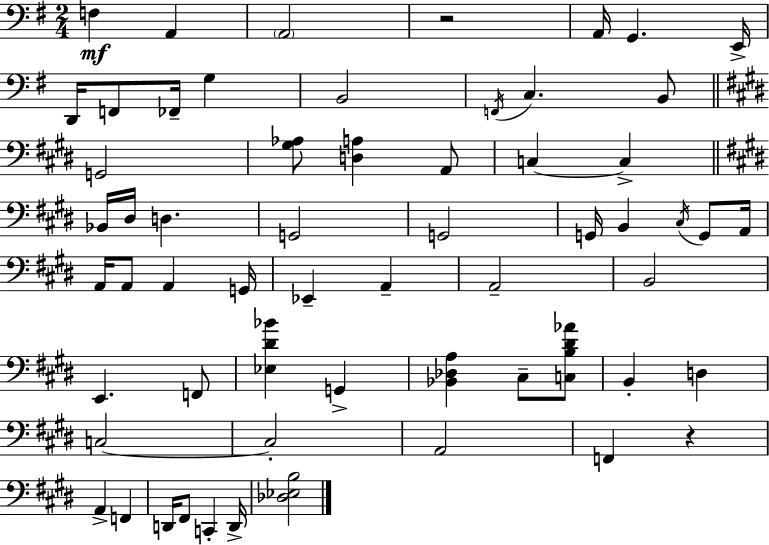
X:1
T:
M:2/4
L:1/8
K:G clef=bass
!mf!=F,2 A,,2 | A,,4 | z4 | A,,/2 G,,3 !accent!E,,/2 |
D,,/2 =F,, !tenuto!_F,,/2 G,2 | B,,4 | {/=F,,/2} C,3 B,, ||
K:E clef=bass
=G,,4 | [G,_A,] [=D,=A,]2 =A,, | =C,2- !accent!=C,2 ||
K:E clef=bass
_B,,/2 D,/2 =D,3 | =G,,4 | =G,,4 | =G,,/2 B,,2 {/C,/2} =G,, A,,/2 |
A,,/2 A,, A,,2 =G,,/2 | !tenuto!_E,,2 !tenuto!A,,2 | !tenuto!A,,4 | B,,4 |
E,,3 =F,, | [_E,D_B]2 !accent!=G,,2 | [_B,,_D,A,]2 !tenuto!C, [=C,=B,^D_A] | .B,,2 =D,2 |
=C,4- | .=C,4 | A,,4 | =F,,2 z2 |
!accent!A,,2 =F,,2 | =D,,/2 F,, .=C,,2 !accent!=D,,/2 | [_D,_E,B,]4 |]